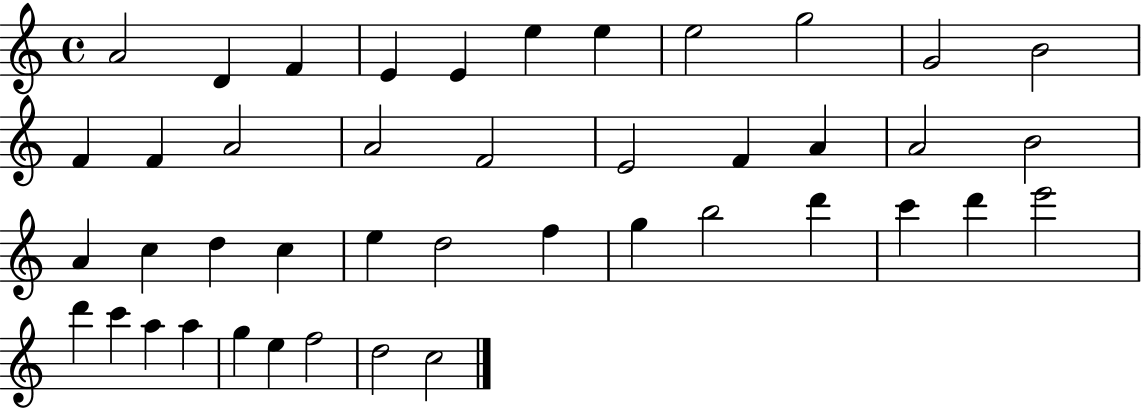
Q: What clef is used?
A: treble